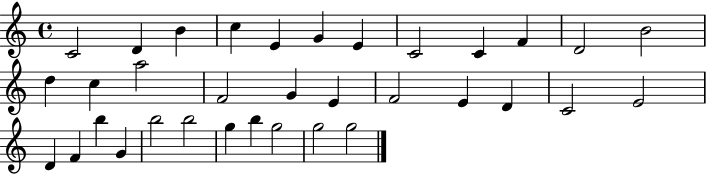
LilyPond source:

{
  \clef treble
  \time 4/4
  \defaultTimeSignature
  \key c \major
  c'2 d'4 b'4 | c''4 e'4 g'4 e'4 | c'2 c'4 f'4 | d'2 b'2 | \break d''4 c''4 a''2 | f'2 g'4 e'4 | f'2 e'4 d'4 | c'2 e'2 | \break d'4 f'4 b''4 g'4 | b''2 b''2 | g''4 b''4 g''2 | g''2 g''2 | \break \bar "|."
}